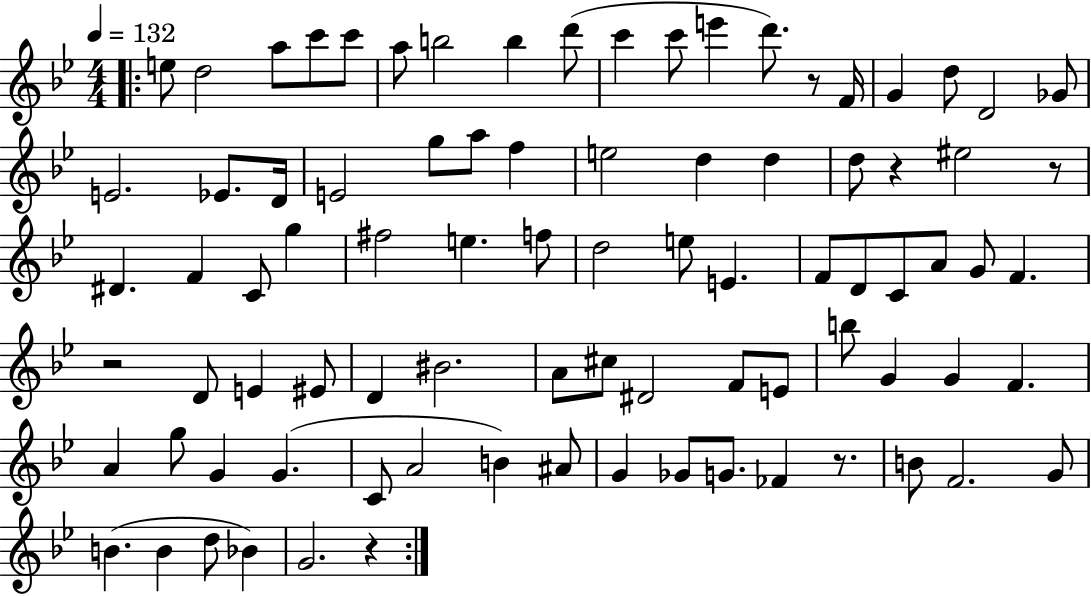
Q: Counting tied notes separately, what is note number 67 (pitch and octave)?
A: B4